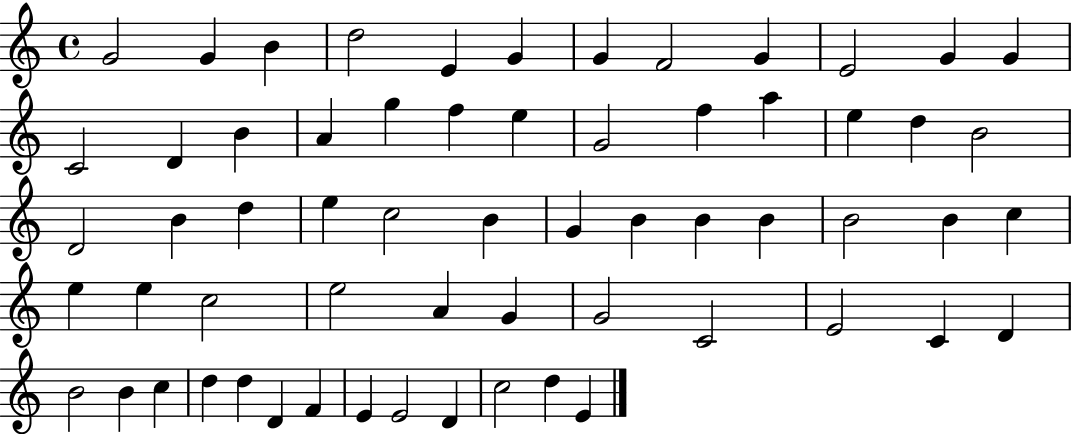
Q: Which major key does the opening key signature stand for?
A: C major